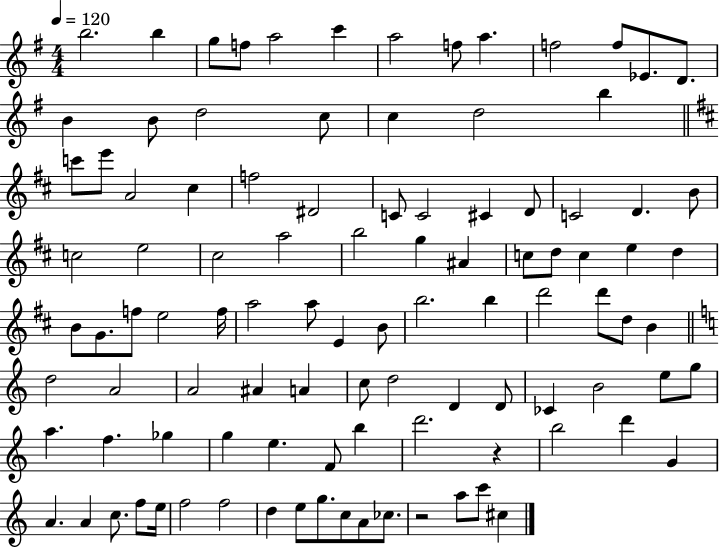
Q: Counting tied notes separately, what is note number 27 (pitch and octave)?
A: C4